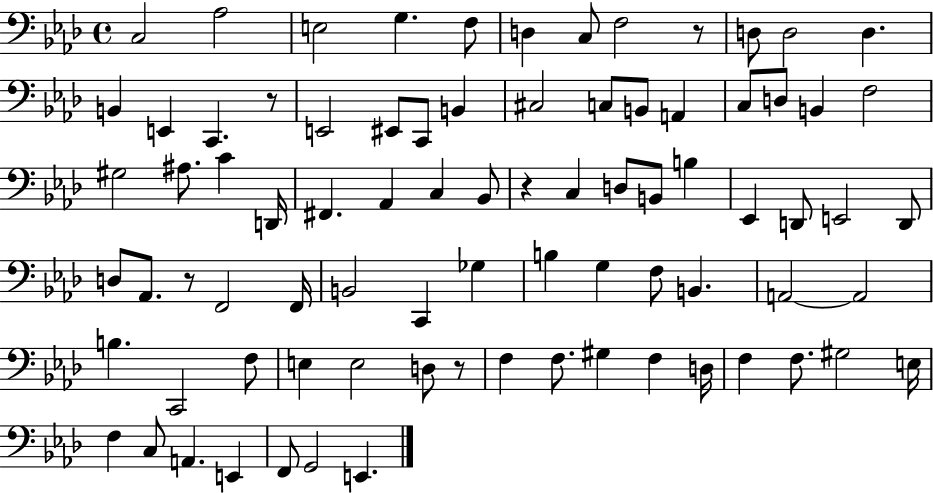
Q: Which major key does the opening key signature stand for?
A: Ab major